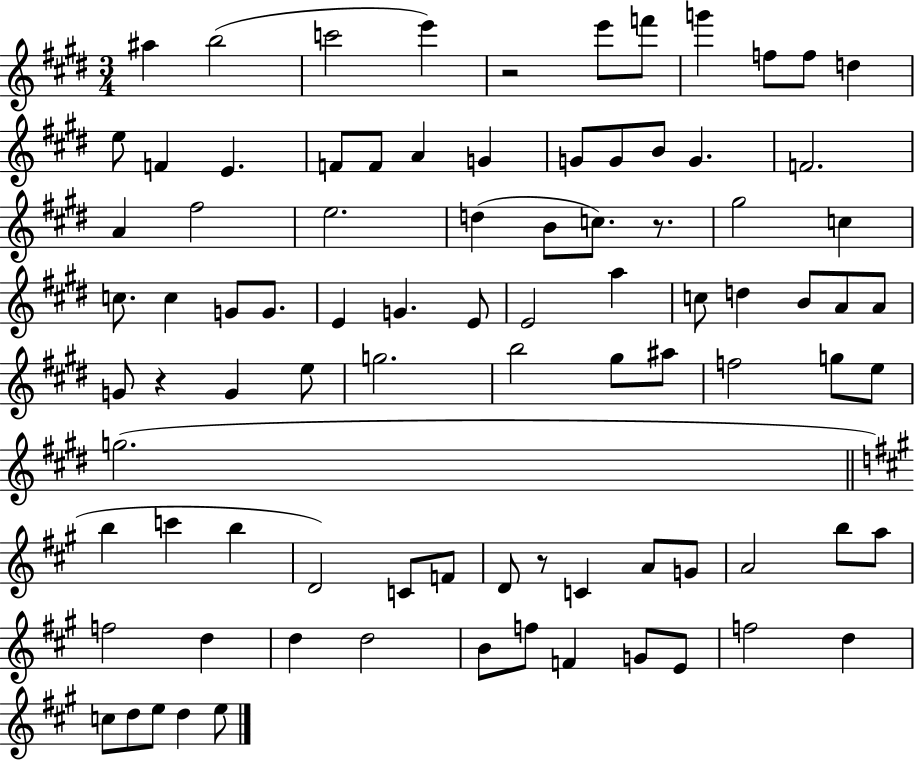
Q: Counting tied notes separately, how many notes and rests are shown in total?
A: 88